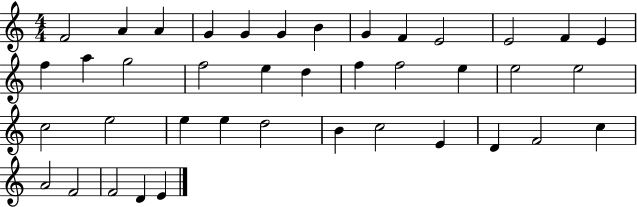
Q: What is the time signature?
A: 4/4